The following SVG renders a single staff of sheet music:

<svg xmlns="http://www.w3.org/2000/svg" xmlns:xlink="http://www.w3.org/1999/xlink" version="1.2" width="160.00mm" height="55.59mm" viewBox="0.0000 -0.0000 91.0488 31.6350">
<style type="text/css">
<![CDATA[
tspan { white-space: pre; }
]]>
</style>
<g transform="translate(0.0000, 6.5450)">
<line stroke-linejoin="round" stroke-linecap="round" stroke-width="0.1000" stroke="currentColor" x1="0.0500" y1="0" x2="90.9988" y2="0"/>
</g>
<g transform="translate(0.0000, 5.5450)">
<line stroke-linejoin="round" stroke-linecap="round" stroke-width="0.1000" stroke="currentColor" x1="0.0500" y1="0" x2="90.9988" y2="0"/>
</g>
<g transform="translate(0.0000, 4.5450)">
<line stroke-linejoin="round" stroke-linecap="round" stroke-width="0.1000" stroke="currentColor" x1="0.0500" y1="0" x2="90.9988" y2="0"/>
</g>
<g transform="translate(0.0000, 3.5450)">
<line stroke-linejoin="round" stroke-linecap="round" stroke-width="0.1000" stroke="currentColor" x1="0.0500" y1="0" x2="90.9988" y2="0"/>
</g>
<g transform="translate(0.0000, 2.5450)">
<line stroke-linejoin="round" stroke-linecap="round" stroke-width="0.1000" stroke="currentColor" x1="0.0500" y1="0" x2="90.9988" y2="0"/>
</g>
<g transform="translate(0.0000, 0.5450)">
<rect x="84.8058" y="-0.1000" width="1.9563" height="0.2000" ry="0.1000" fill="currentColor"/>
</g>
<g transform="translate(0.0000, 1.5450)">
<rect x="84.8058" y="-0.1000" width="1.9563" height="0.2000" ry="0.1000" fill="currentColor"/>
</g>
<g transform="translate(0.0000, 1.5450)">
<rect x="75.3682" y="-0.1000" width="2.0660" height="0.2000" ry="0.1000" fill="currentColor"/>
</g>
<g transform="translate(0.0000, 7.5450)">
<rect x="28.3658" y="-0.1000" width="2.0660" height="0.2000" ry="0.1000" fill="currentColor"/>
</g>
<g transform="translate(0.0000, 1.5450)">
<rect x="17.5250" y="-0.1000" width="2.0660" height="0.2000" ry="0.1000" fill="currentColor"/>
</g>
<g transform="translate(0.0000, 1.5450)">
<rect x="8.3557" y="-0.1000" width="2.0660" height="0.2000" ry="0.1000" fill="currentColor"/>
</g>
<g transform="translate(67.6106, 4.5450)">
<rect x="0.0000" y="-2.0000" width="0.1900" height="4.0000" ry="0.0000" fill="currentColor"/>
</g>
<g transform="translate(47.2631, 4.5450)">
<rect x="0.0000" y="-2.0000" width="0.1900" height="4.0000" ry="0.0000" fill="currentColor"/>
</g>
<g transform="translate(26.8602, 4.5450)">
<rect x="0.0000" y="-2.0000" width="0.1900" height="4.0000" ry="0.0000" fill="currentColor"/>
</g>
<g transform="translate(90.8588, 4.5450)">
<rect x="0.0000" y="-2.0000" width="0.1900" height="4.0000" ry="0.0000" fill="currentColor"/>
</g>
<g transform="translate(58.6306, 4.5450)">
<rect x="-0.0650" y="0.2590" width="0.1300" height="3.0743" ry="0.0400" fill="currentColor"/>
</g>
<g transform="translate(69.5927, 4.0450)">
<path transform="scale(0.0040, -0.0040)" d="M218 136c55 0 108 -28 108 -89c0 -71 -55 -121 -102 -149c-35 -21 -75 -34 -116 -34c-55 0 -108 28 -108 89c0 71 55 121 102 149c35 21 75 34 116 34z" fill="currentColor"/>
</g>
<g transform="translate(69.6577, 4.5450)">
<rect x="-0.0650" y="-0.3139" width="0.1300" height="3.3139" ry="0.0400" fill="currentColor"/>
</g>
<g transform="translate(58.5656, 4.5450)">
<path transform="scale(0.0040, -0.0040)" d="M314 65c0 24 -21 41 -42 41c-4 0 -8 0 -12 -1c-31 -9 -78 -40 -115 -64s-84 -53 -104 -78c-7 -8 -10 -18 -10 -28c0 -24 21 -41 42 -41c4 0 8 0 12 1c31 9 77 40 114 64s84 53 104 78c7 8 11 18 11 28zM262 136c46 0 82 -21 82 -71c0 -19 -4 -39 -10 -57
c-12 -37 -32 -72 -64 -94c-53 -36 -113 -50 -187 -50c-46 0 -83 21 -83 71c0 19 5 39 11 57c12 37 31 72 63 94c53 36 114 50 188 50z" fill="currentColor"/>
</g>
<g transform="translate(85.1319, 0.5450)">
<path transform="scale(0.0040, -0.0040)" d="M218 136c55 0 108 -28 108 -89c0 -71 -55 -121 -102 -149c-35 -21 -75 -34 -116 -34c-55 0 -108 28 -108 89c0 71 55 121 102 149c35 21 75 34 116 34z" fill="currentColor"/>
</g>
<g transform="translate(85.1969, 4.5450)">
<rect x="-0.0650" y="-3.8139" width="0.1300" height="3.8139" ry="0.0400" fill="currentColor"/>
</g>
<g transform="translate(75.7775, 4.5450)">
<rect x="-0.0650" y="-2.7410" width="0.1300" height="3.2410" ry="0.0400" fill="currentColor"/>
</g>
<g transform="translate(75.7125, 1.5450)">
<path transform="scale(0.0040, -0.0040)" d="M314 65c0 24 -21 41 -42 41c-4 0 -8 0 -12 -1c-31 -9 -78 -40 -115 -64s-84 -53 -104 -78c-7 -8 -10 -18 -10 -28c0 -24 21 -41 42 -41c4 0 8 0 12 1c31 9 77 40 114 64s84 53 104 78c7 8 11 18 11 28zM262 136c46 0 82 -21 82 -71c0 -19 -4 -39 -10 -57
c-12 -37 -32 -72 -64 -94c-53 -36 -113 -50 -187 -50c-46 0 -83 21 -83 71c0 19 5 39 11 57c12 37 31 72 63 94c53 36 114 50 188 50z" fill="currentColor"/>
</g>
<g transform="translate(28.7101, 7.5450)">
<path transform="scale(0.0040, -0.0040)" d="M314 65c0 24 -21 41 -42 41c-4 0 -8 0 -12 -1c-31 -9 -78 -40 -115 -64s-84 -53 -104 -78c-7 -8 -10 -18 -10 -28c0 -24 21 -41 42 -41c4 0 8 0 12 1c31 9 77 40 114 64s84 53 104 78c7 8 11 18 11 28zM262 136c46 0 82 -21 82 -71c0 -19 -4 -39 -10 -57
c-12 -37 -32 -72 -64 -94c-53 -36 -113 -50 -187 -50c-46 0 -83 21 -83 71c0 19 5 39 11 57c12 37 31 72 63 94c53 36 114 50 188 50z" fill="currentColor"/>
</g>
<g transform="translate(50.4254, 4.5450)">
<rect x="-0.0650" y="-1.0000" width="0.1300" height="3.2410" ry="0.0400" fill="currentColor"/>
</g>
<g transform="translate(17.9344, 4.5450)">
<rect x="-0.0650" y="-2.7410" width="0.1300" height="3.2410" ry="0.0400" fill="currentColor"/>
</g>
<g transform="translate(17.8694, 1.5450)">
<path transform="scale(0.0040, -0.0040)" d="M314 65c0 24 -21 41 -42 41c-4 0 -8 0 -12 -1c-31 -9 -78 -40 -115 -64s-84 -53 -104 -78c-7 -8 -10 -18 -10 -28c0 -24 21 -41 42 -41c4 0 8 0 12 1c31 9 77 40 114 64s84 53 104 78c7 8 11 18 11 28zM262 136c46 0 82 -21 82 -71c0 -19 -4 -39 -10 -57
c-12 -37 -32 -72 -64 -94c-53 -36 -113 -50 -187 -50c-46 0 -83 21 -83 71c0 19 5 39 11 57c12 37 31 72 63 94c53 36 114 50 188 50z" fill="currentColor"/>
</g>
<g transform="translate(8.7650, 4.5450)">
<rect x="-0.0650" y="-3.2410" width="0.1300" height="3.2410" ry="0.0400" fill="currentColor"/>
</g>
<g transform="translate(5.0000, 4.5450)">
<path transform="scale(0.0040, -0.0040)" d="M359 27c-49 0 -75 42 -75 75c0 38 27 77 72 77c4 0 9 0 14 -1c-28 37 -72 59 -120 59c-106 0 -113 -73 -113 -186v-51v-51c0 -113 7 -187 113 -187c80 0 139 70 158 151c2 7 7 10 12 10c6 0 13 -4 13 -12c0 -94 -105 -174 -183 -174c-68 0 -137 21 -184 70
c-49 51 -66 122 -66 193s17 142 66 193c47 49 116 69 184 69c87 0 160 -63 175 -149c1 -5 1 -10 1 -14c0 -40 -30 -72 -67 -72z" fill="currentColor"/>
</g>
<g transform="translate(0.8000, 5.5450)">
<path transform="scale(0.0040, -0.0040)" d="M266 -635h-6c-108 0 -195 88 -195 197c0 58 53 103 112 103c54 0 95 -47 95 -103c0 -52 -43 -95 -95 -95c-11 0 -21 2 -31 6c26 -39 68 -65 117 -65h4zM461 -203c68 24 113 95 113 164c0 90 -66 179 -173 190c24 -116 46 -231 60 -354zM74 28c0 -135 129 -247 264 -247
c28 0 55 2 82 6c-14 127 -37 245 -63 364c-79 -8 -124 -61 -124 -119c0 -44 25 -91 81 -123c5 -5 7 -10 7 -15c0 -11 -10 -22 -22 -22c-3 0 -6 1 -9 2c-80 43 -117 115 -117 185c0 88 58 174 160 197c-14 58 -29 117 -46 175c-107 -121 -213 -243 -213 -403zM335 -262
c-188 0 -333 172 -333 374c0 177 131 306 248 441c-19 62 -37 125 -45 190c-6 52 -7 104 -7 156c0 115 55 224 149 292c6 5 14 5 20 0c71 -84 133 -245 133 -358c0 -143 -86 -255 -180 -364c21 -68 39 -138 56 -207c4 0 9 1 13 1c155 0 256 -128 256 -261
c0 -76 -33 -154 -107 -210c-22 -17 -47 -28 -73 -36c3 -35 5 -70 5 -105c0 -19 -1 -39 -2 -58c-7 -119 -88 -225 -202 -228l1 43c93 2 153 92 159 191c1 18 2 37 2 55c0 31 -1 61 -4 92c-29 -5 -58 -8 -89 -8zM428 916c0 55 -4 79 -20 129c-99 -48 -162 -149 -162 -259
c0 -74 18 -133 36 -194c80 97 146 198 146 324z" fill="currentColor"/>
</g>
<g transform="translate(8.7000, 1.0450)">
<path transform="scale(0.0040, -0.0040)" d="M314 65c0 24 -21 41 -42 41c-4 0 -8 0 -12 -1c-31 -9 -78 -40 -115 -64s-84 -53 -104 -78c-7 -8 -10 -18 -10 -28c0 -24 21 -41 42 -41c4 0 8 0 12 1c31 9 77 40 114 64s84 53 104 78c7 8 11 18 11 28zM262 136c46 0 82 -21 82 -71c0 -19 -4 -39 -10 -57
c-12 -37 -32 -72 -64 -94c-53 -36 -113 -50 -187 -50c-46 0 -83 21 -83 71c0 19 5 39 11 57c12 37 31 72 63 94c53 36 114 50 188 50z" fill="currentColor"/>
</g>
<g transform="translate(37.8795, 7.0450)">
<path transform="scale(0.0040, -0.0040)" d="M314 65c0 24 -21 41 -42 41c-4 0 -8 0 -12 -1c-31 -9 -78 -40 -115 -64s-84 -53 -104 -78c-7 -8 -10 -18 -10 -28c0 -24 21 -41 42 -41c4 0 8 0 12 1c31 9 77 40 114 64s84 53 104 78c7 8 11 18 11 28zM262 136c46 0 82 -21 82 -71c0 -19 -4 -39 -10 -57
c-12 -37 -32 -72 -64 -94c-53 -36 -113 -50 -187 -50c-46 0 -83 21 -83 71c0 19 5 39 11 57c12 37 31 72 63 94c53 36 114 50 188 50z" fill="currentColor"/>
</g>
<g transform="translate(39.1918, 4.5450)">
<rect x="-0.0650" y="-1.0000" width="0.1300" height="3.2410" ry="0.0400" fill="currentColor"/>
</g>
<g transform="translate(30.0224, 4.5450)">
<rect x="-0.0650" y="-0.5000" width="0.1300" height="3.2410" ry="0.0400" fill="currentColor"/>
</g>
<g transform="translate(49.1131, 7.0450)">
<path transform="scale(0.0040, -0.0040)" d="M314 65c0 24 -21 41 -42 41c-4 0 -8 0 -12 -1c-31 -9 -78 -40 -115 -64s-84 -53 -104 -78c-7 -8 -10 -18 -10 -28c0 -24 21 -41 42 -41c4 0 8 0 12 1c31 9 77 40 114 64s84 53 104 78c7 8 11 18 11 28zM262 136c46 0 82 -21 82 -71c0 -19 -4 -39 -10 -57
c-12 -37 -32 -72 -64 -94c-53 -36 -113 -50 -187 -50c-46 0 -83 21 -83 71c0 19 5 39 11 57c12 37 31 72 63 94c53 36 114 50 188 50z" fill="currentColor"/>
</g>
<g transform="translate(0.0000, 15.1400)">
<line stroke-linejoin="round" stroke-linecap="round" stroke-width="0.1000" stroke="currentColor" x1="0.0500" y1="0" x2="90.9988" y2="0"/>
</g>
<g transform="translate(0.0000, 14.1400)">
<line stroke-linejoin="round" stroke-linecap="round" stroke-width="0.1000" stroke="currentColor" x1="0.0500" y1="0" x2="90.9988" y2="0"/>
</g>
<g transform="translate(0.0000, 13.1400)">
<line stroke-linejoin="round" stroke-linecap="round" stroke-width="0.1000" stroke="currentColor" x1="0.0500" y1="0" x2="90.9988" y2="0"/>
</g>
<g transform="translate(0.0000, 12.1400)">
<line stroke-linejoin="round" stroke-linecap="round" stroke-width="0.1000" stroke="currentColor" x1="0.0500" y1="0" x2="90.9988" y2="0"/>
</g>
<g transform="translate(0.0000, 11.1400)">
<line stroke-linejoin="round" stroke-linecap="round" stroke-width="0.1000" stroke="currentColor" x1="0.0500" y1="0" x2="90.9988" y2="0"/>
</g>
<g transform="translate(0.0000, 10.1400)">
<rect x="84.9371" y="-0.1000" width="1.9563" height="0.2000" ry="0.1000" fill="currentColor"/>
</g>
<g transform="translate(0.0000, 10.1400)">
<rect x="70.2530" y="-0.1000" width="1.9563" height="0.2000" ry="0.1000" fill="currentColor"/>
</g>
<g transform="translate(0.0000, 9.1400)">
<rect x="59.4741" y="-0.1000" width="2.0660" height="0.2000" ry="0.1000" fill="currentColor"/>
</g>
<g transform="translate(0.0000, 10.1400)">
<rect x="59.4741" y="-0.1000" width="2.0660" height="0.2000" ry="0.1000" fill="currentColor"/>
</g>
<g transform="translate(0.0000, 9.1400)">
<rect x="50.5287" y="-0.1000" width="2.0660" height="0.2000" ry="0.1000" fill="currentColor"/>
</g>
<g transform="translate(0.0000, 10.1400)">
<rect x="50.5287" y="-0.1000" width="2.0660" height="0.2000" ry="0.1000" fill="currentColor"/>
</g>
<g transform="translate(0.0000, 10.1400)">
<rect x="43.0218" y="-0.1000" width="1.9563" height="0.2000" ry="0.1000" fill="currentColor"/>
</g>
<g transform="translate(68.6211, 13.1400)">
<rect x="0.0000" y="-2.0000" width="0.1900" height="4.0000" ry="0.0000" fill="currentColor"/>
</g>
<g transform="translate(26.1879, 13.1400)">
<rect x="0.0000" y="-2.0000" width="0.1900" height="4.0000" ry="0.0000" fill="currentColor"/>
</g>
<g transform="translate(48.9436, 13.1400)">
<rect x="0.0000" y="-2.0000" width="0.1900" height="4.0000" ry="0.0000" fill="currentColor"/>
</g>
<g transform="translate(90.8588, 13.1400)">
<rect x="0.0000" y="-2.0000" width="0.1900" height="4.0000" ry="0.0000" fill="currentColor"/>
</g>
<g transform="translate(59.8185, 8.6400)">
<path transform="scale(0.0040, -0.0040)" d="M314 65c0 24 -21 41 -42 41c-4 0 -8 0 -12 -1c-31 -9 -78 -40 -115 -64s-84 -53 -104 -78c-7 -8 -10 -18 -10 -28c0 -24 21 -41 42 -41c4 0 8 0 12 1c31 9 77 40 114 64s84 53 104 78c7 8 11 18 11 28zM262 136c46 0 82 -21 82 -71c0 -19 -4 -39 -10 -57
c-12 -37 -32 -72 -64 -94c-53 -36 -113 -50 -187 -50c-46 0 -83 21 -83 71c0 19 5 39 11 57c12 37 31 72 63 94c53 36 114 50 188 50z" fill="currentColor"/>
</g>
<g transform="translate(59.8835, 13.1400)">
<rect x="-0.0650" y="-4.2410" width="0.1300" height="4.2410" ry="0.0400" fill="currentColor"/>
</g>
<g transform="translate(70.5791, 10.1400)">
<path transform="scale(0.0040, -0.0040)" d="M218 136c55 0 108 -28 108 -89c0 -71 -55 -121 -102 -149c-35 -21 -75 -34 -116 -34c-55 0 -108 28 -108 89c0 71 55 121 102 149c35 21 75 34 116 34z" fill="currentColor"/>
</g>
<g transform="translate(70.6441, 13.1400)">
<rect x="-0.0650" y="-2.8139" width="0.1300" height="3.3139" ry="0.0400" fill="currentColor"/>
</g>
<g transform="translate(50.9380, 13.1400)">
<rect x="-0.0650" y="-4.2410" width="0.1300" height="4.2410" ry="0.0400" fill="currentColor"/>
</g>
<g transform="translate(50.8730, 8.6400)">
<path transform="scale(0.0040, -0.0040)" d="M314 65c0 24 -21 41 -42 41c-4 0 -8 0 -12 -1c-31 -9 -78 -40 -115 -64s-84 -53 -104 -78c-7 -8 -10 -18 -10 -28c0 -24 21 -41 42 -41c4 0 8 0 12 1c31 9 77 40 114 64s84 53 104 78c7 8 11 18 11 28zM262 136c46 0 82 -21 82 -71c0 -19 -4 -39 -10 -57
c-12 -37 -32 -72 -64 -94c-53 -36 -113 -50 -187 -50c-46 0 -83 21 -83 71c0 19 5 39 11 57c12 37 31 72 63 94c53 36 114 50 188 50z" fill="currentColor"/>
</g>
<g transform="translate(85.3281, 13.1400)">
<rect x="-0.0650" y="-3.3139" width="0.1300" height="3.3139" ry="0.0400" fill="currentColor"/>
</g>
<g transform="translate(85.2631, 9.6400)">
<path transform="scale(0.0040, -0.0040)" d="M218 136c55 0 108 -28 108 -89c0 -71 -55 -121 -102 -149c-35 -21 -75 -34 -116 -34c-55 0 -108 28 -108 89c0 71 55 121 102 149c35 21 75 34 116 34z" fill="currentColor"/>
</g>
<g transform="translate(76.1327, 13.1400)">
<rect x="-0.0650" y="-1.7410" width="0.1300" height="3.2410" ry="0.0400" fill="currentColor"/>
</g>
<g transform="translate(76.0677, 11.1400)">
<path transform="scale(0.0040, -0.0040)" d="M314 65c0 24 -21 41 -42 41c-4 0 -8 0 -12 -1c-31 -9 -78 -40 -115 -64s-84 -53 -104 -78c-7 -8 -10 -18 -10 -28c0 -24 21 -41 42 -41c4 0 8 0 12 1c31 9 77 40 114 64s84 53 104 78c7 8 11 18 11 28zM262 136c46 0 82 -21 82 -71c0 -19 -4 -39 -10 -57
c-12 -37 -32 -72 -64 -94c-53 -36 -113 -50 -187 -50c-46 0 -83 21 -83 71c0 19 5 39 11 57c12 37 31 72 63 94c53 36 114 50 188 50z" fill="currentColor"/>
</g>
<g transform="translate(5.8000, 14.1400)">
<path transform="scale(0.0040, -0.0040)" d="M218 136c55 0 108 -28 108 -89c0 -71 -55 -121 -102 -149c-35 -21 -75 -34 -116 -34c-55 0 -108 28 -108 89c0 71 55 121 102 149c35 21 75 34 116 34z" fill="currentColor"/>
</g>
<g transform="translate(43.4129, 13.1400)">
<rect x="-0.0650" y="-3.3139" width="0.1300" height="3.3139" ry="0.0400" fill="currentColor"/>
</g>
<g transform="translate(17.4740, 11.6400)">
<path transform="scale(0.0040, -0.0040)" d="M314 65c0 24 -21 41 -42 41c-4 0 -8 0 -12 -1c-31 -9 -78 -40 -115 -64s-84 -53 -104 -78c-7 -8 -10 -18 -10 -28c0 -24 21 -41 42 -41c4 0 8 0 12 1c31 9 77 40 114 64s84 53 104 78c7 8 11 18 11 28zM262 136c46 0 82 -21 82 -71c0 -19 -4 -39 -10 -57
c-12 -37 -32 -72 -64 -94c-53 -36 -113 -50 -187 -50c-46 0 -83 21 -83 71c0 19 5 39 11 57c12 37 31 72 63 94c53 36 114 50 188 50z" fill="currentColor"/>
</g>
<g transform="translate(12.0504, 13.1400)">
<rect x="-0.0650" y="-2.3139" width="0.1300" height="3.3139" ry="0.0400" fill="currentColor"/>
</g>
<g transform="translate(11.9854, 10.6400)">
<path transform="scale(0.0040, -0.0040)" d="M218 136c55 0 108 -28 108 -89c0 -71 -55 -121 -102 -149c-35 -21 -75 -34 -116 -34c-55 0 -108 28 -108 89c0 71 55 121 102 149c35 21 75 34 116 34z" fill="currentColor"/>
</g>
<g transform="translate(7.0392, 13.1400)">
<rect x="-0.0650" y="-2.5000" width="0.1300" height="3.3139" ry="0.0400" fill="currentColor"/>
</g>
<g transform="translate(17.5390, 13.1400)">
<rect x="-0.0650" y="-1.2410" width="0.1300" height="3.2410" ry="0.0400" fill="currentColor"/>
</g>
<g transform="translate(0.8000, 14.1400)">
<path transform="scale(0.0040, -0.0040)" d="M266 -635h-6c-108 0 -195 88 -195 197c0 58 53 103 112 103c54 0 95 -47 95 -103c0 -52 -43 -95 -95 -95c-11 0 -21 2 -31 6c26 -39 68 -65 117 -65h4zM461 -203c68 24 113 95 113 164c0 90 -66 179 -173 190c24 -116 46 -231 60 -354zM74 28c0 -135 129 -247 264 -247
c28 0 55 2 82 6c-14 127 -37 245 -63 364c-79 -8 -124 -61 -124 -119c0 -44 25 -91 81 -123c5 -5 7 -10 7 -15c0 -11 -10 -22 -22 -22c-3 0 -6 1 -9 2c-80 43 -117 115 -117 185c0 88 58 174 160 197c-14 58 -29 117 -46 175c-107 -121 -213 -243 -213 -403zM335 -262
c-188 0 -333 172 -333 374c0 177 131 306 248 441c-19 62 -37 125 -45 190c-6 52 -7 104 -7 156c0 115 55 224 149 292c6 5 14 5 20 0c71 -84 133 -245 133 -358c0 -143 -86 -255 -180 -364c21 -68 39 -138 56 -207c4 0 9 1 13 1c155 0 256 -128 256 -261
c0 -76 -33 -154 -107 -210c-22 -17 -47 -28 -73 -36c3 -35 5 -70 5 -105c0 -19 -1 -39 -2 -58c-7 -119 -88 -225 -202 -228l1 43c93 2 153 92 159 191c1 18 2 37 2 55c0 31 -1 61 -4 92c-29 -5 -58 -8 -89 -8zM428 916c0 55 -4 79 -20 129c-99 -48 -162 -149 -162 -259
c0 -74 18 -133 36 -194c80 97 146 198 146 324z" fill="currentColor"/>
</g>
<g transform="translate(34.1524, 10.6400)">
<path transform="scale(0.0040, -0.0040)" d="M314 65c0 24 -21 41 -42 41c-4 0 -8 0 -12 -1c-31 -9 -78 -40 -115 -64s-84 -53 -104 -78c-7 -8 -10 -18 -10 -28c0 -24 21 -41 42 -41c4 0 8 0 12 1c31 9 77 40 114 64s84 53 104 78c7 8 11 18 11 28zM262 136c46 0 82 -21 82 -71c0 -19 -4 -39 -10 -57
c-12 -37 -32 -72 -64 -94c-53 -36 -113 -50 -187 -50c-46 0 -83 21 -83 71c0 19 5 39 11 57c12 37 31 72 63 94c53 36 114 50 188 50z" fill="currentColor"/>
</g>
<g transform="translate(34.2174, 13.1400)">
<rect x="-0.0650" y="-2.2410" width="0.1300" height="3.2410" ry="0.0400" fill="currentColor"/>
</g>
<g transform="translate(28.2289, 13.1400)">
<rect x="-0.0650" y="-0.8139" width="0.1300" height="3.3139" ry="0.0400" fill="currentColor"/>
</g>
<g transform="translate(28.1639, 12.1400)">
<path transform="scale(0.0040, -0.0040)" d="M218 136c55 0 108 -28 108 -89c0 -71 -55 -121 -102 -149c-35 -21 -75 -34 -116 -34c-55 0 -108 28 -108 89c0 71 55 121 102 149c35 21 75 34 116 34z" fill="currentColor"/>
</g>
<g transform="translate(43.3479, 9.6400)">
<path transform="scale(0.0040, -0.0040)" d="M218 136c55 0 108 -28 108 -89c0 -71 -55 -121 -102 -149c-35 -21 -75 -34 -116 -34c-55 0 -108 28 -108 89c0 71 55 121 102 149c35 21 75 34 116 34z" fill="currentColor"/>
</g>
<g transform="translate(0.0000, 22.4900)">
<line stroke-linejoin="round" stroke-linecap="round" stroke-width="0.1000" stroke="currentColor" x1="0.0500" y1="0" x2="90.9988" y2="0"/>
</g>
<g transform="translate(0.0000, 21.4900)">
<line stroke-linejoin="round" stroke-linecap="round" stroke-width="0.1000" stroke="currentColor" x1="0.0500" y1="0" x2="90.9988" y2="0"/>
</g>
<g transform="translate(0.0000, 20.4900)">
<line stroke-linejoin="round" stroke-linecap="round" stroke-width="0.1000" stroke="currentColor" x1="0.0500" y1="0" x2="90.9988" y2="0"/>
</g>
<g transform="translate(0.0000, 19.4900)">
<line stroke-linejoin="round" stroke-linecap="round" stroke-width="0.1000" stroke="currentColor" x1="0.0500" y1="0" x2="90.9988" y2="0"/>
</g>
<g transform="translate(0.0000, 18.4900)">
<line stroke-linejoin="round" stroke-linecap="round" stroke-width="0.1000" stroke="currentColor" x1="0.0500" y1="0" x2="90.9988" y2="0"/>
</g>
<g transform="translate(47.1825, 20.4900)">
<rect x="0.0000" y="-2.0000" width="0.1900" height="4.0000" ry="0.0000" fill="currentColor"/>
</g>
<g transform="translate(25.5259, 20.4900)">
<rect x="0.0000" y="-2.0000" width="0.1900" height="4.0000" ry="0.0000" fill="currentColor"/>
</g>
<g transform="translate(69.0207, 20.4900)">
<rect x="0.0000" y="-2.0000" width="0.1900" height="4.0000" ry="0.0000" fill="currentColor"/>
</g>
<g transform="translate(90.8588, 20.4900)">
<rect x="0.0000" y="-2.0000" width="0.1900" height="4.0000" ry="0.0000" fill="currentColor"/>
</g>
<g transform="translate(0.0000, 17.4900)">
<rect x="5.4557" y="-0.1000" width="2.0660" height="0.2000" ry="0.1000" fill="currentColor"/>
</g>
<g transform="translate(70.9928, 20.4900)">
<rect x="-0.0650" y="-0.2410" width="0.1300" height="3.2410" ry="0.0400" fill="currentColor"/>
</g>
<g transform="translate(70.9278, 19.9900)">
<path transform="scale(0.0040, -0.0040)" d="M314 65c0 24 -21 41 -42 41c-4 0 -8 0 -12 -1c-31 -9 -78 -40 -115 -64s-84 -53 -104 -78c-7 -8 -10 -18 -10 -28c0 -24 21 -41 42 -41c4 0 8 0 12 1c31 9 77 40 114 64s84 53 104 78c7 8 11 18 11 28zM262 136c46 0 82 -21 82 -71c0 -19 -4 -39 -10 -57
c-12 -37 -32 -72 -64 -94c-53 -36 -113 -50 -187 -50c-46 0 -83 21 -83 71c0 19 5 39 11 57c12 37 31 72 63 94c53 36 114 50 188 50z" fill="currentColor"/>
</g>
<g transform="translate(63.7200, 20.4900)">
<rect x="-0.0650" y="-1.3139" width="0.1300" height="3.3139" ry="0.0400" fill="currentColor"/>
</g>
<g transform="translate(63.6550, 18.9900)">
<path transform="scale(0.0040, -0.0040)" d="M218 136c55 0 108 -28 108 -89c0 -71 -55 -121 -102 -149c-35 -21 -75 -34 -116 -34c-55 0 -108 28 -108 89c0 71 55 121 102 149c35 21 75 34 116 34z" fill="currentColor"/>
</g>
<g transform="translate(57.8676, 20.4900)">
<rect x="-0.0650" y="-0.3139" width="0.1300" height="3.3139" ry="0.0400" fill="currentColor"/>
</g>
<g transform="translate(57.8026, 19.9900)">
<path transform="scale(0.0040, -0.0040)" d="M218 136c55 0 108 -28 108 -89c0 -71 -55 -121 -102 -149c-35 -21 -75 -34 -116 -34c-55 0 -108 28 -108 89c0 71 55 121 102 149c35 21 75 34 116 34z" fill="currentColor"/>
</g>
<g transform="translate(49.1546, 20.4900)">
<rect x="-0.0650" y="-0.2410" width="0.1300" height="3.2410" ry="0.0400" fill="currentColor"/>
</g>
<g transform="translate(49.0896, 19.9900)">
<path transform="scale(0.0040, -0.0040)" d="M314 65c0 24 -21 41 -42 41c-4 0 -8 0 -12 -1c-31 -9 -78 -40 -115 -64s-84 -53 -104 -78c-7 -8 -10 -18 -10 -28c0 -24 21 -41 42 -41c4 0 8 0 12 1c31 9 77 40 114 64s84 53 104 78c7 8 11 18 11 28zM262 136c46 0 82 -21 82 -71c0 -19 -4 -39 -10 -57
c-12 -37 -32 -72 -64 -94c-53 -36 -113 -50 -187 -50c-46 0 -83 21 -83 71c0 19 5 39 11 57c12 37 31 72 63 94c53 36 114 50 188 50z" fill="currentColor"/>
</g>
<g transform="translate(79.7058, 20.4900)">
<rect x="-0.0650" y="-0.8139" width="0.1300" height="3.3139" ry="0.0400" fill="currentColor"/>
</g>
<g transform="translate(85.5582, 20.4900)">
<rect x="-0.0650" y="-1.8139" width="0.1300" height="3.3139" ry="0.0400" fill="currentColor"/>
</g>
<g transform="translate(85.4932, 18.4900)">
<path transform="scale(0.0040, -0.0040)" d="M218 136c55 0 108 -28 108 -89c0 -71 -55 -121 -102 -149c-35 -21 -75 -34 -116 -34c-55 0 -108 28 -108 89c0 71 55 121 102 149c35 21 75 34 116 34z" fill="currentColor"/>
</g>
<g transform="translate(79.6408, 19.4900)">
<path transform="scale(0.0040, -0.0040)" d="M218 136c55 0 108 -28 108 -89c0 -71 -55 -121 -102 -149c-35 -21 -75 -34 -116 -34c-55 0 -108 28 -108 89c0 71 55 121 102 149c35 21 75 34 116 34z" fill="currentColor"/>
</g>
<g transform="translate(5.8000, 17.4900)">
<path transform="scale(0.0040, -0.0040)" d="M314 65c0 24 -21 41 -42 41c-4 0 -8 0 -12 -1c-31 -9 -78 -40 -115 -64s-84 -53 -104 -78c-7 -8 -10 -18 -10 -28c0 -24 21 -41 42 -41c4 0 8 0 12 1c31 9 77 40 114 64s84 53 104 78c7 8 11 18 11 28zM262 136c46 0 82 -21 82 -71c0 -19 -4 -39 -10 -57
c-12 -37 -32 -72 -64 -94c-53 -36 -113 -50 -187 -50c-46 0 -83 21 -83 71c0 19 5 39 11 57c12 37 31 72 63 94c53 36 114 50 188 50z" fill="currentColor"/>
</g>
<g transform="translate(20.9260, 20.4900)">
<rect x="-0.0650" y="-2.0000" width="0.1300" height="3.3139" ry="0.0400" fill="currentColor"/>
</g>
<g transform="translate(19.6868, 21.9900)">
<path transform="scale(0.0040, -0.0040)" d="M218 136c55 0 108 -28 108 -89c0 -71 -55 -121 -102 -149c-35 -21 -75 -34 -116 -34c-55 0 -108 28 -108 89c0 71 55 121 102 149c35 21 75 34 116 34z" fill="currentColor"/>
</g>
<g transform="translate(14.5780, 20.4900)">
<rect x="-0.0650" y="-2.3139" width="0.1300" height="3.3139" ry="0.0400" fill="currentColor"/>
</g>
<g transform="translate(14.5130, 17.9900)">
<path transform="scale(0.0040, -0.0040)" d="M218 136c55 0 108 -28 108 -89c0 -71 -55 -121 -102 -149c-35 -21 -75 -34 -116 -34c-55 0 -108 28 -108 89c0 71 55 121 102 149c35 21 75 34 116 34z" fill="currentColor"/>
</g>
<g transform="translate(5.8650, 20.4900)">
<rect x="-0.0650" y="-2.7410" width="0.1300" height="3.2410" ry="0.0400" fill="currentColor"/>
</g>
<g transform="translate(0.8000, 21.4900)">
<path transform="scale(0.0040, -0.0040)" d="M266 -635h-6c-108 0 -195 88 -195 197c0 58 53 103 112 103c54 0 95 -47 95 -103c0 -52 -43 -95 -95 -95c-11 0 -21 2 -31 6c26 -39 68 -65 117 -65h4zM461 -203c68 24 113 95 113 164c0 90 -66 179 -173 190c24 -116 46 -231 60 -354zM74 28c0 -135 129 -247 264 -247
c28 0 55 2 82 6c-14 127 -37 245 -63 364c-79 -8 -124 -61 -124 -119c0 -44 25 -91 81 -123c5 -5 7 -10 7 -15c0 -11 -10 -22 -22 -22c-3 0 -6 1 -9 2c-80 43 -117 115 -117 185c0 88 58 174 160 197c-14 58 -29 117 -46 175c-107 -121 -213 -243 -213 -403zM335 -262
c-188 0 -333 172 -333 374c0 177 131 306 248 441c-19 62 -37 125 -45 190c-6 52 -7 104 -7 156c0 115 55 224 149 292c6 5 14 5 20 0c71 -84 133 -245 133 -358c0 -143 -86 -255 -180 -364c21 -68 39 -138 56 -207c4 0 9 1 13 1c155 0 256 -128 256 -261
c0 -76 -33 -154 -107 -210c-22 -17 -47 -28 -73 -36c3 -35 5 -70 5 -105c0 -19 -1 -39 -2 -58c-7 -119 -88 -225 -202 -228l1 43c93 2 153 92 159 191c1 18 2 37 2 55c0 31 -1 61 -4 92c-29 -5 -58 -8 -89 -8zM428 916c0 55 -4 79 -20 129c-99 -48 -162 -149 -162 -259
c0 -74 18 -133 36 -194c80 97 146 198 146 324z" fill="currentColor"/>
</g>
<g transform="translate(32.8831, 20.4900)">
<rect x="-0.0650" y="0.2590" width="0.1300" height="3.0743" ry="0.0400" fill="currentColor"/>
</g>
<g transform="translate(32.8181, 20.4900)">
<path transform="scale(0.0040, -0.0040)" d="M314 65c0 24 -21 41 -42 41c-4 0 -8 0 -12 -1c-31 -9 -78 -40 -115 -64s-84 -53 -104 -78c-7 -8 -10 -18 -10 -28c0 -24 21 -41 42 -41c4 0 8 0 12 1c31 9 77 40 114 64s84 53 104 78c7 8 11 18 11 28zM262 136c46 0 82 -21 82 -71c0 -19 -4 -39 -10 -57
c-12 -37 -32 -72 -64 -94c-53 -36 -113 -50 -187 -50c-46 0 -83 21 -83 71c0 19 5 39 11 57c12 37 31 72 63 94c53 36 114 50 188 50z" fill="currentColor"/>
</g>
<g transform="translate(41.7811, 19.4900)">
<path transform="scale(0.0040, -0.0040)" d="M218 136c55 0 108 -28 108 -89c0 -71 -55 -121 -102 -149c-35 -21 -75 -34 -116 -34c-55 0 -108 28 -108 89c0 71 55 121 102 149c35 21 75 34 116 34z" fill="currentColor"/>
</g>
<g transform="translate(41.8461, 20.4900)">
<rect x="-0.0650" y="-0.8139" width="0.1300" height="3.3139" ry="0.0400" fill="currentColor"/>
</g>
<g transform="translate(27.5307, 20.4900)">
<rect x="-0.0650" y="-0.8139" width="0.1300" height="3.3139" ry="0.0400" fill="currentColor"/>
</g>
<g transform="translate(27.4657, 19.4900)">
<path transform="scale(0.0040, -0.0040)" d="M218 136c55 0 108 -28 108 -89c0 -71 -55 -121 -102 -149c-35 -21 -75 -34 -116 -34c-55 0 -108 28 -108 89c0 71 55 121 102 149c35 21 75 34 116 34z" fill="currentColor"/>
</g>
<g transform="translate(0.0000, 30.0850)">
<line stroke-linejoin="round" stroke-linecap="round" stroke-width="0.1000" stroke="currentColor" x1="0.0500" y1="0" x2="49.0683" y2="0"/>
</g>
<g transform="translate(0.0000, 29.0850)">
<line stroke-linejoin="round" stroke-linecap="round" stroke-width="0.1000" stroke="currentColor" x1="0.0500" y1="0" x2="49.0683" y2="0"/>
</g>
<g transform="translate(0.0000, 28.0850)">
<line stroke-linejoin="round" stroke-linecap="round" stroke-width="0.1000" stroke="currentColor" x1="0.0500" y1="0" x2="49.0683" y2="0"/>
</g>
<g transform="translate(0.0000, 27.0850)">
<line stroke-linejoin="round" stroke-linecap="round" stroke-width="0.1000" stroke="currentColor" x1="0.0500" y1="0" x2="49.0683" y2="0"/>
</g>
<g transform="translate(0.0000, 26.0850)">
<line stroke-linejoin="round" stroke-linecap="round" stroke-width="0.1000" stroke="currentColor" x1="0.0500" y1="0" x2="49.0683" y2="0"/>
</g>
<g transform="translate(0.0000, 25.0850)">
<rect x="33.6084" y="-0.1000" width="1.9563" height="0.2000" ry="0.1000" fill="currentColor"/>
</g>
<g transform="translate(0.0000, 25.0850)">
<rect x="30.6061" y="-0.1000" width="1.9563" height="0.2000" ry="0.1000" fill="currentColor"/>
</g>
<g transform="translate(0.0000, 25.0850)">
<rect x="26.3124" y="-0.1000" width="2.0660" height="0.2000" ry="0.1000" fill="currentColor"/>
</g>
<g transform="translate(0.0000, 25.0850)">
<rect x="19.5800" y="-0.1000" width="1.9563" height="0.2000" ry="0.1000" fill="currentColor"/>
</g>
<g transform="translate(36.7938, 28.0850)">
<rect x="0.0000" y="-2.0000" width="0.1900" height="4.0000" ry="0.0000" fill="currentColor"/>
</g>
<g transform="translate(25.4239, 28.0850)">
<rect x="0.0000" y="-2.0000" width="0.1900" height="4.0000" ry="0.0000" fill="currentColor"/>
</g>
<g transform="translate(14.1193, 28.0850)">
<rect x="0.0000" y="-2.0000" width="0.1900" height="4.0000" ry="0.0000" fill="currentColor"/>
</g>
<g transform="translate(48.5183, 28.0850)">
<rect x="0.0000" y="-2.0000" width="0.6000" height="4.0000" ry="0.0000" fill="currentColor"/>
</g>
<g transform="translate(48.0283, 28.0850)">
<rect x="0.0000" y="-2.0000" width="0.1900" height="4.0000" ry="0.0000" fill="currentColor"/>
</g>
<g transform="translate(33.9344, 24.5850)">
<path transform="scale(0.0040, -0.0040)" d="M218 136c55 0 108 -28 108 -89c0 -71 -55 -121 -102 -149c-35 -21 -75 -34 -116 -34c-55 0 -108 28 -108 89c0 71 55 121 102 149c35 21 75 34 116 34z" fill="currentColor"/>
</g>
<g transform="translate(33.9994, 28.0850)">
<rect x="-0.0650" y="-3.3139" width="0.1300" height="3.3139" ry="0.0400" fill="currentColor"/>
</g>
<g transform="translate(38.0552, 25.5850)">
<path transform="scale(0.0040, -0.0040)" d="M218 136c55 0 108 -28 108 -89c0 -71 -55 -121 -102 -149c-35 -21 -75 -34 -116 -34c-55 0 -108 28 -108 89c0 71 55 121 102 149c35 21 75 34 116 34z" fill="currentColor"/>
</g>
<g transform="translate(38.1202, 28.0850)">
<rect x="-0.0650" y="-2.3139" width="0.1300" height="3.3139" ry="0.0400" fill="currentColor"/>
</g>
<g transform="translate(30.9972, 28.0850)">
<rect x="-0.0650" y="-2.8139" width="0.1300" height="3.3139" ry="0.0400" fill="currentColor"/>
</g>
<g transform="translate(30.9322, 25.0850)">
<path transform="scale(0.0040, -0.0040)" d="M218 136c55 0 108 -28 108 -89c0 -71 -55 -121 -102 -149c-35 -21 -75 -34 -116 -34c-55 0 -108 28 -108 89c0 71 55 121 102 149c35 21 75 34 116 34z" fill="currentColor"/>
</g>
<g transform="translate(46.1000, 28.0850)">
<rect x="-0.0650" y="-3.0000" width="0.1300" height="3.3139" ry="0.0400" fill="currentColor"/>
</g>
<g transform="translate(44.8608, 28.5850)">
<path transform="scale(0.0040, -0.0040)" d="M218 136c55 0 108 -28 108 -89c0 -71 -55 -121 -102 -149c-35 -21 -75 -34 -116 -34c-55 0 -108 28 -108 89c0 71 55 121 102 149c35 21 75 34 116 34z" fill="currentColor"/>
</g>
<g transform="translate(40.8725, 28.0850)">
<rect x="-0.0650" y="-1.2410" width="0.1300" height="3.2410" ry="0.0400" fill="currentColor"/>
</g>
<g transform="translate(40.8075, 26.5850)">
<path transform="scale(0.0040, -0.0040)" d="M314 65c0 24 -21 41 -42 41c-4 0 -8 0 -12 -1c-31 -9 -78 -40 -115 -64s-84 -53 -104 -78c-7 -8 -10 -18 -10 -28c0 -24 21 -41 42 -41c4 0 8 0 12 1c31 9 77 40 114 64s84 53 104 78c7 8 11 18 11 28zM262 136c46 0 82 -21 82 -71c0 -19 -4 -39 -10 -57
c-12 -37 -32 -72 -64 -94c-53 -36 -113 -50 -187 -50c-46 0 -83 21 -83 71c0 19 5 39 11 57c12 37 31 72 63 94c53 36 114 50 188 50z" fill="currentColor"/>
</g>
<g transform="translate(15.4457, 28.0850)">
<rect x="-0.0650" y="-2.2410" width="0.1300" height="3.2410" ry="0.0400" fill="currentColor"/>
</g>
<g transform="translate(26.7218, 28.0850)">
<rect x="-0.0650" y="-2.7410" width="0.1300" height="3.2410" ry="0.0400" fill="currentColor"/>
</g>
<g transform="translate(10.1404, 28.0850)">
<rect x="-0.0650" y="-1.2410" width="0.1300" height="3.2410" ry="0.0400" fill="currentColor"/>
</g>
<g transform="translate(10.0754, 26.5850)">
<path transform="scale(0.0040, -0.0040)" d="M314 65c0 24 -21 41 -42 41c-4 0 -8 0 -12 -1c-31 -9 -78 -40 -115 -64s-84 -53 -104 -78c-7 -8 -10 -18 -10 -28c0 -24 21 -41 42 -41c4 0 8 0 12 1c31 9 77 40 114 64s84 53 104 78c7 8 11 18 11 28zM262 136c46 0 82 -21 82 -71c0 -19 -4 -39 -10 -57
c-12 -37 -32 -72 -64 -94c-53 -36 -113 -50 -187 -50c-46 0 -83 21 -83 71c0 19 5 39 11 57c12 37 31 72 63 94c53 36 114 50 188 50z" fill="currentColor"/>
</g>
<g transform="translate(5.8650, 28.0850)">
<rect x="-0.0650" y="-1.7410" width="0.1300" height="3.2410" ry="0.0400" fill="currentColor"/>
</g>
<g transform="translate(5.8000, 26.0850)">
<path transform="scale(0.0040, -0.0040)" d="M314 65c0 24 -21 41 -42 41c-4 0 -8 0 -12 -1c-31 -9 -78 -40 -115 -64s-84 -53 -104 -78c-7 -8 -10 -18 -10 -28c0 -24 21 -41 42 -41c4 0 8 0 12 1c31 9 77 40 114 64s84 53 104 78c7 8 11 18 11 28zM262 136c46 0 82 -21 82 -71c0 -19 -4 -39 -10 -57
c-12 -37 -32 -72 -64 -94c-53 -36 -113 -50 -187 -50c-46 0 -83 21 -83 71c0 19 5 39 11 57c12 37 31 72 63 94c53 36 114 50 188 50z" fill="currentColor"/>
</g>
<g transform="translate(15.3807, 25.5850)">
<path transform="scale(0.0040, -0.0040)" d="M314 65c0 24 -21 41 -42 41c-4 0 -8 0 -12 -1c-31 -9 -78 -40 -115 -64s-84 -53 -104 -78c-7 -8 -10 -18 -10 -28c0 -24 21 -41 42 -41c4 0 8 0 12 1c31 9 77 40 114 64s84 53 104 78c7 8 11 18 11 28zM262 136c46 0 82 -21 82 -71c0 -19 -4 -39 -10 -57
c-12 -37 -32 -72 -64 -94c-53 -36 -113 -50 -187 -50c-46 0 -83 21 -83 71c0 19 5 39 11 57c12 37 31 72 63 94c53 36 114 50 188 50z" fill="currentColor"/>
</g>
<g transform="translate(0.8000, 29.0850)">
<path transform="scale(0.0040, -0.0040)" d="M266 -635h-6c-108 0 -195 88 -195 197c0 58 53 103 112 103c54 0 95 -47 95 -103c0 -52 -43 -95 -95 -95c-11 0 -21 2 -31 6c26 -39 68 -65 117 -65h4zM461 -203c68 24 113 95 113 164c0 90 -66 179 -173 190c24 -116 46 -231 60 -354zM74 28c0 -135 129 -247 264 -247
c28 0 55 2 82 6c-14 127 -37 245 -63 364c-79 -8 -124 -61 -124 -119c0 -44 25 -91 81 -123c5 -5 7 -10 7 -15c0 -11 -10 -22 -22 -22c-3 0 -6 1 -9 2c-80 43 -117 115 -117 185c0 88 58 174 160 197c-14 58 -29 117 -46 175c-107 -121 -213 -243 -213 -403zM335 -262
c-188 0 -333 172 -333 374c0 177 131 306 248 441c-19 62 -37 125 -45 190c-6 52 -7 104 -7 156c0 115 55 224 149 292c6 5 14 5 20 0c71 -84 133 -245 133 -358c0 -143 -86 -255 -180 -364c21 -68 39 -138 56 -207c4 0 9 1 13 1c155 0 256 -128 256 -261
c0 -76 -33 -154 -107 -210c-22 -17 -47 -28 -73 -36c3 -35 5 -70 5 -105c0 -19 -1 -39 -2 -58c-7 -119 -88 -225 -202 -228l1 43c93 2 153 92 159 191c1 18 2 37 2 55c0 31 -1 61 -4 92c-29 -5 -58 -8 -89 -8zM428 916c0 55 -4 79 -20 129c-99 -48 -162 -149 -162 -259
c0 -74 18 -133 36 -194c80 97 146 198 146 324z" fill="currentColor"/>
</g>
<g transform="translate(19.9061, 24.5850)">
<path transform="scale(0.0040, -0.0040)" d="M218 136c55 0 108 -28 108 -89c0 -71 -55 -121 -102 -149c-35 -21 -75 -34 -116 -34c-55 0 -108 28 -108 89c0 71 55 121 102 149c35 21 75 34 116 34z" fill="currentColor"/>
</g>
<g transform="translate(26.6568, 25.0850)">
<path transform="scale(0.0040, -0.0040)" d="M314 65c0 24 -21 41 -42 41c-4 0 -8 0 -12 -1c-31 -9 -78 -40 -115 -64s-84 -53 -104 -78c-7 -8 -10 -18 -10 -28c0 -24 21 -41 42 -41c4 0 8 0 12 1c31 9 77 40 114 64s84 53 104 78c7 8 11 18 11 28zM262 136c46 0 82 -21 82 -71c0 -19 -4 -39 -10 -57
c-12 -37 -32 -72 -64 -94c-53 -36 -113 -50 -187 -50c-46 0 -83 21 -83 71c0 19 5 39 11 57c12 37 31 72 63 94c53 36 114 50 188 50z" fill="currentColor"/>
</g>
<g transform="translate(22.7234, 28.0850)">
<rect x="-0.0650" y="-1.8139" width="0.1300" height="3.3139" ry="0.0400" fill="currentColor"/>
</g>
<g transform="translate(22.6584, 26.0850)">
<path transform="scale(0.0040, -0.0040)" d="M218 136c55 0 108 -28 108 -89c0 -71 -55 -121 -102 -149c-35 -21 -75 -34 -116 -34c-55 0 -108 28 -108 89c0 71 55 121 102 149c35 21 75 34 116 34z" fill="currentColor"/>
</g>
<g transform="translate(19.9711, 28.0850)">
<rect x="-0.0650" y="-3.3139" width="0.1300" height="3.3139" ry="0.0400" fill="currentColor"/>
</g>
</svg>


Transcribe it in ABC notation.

X:1
T:
M:C
L:1/8
K:C
b4 a4 | C4 D4 | D4 B4 | c2 a4 c'2 |
G2 g2 e4 | d2 g4 b2 | d'4 d'4 | a2 f4 b2 |
a4 g2 F2 | d2 B4 d2 | c4 c2 e2 | c4 d2 f2 |
f4 e4 | g4 b2 f2 | a4 a2 b2 | g2 e4 A2 |]